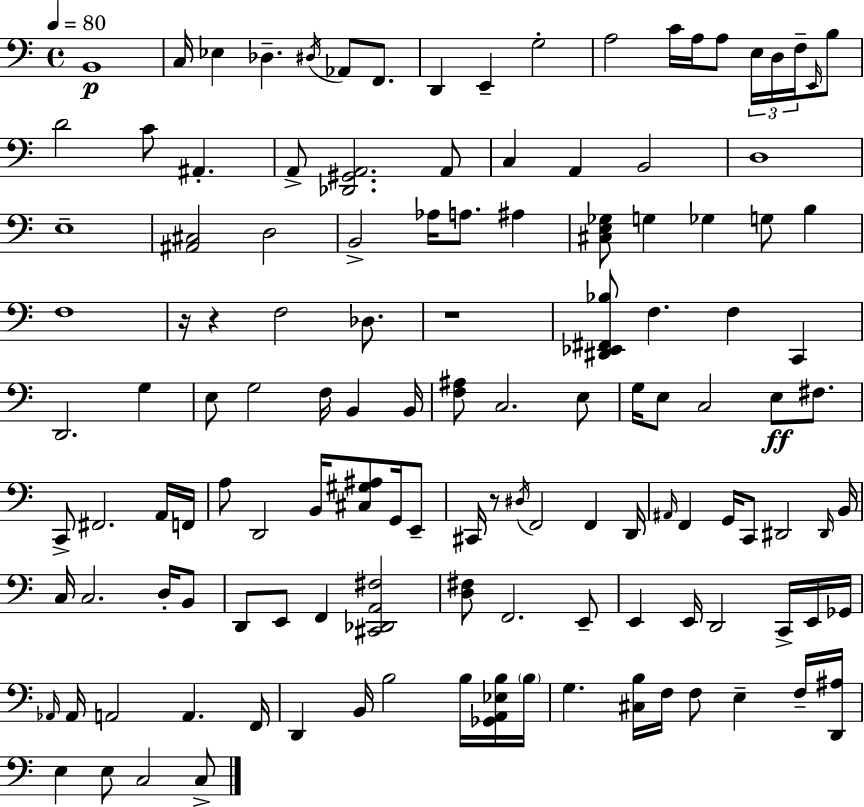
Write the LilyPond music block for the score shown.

{
  \clef bass
  \time 4/4
  \defaultTimeSignature
  \key a \minor
  \tempo 4 = 80
  b,1\p | c16 ees4 des4.-- \acciaccatura { dis16 } aes,8 f,8. | d,4 e,4-- g2-. | a2 c'16 a16 a8 \tuplet 3/2 { e16 d16 f16-- } \grace { e,16 } b8 | \break d'2 c'8 ais,4.-. | a,8-> <des, gis, a,>2. a,8 | c4 a,4 b,2 | d1 | \break e1-- | <ais, cis>2 d2 | b,2-> aes16 a8. ais4 | <cis e ges>8 g4 ges4 g8 b4 | \break f1 | r16 r4 f2 des8. | r1 | <dis, ees, fis, bes>8 f4. f4 c,4 | \break d,2. g4 | e8 g2 f16 b,4 b,16 | <f ais>8 c2. e8 | g16 e8 c2 e8\ff fis8. | \break c,8-> fis,2. a,16 f,16 | a8 d,2 b,16 <cis gis ais>8 g,16 e,8-- | cis,16 r8 \acciaccatura { dis16 } f,2 f,4 d,16 | \grace { ais,16 } f,4 g,16 c,8 dis,2 \grace { dis,16 } b,16 | \break c16 c2. d16-. b,8 | d,8 e,8 f,4 <cis, des, a, fis>2 | <d fis>8 f,2. e,8-- | e,4 e,16 d,2 c,16-> e,16 ges,16 | \break \grace { aes,16 } aes,16 a,2 a,4. f,16 | d,4 b,16 b2 b16 <ges, a, ees b>16 \parenthesize b16 | g4. <cis b>16 f16 f8 e4-- f16-- <d, ais>16 | e4 e8 c2 c8-> | \break \bar "|."
}